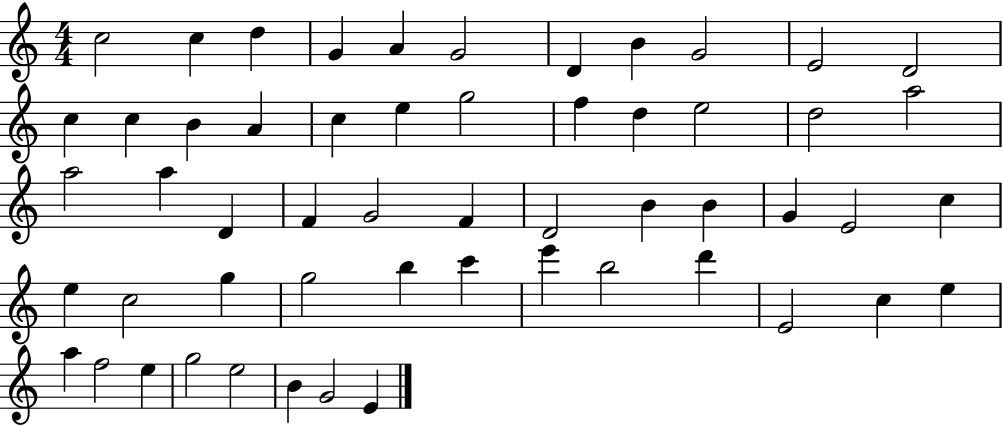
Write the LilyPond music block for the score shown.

{
  \clef treble
  \numericTimeSignature
  \time 4/4
  \key c \major
  c''2 c''4 d''4 | g'4 a'4 g'2 | d'4 b'4 g'2 | e'2 d'2 | \break c''4 c''4 b'4 a'4 | c''4 e''4 g''2 | f''4 d''4 e''2 | d''2 a''2 | \break a''2 a''4 d'4 | f'4 g'2 f'4 | d'2 b'4 b'4 | g'4 e'2 c''4 | \break e''4 c''2 g''4 | g''2 b''4 c'''4 | e'''4 b''2 d'''4 | e'2 c''4 e''4 | \break a''4 f''2 e''4 | g''2 e''2 | b'4 g'2 e'4 | \bar "|."
}